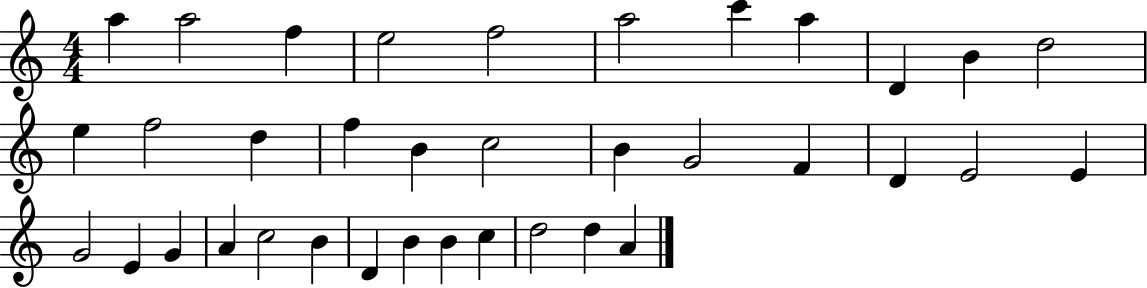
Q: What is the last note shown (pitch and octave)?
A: A4